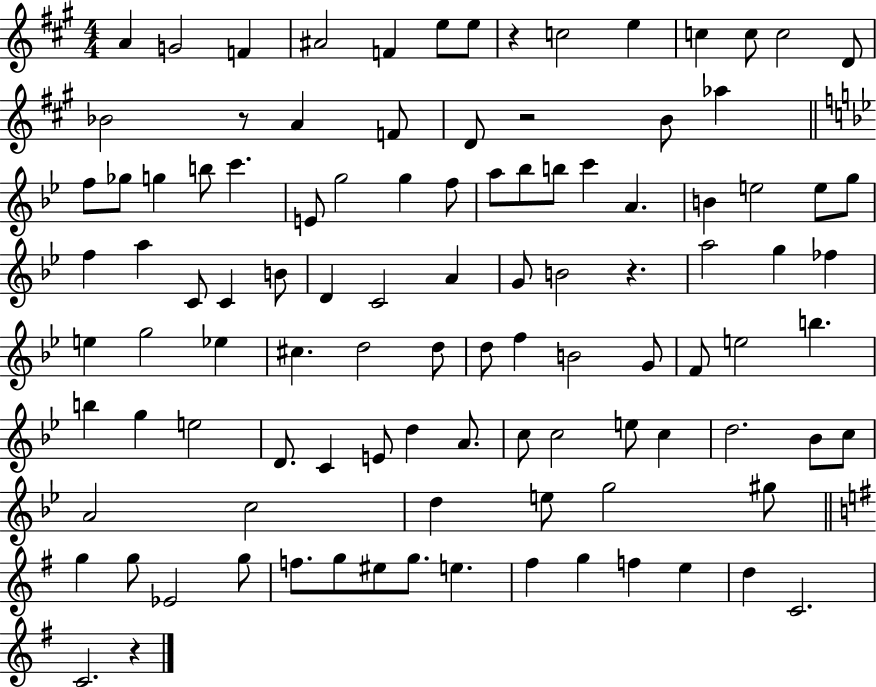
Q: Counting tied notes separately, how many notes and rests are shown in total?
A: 105